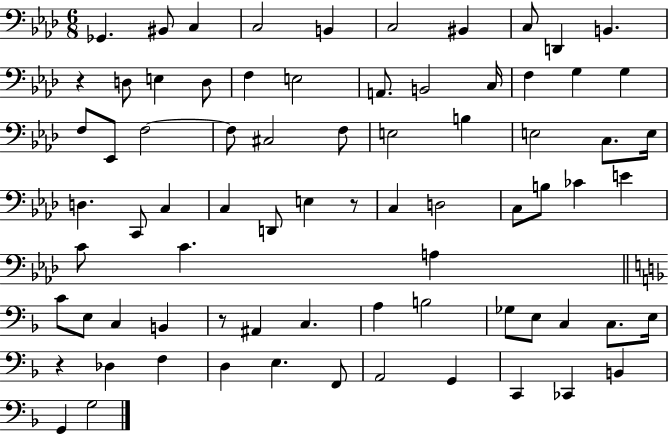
X:1
T:
M:6/8
L:1/8
K:Ab clef=bass
_G,,3 ^B,, C,2 | C,4 =B,,2 | C,4 ^B,,2 | C, =D,,2 =B,,3 |
z2 =D, =E,2 =D, | F,2 =E,4 | =A,,3/2 =B,,4 C,/2 | F,2 G,2 G,2 |
F, E,, F,4- | F, ^C,4 F, | =E,4 =B,2 | =E,4 C,3/2 =E,/2 |
=D,3 C,, C,2 | C,2 =D,, =E,2 z | C,2 =D,4 | C, =B, _C2 =E2 |
C C3 =A,2 ||
K:F clef=bass
C E, C,2 =B,,2 | z ^A,,2 C,3 | A,2 =B,4 | _G, E, C,2 C,3/2 E,/2 |
z2 _D,2 F,2 | D,2 E,3 F,, | A,,4 G,,2 | C,,2 _C,,2 =B,,2 |
G,,2 G,4 |]